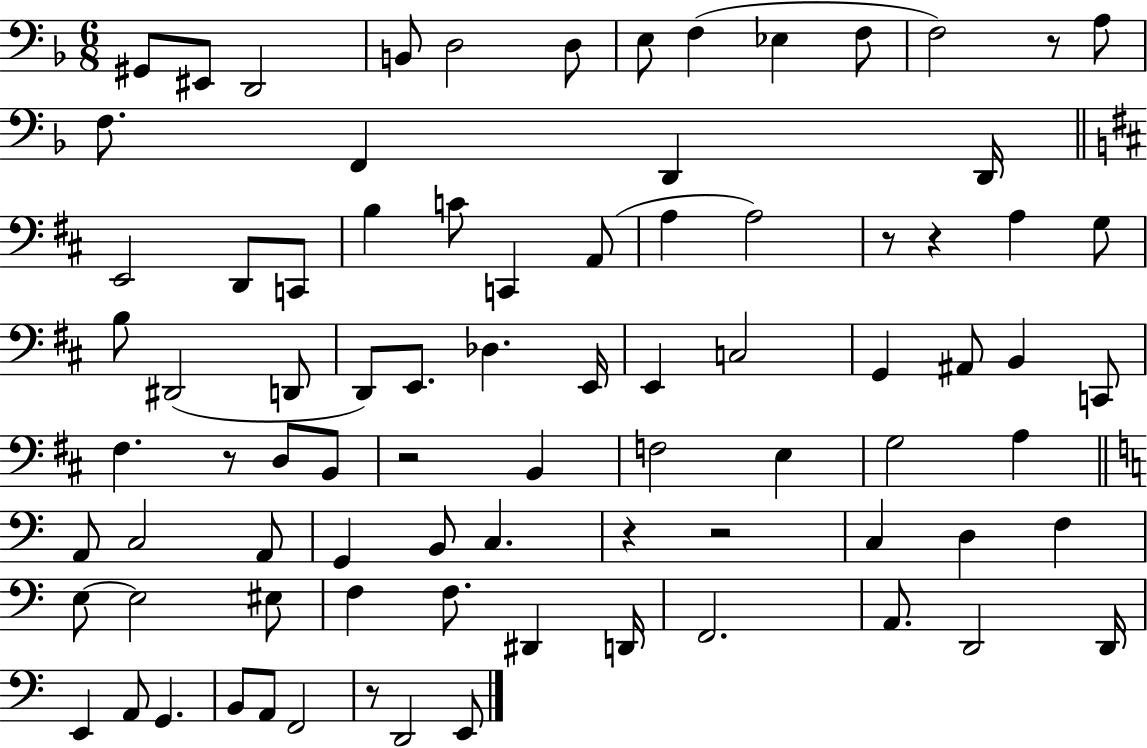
{
  \clef bass
  \numericTimeSignature
  \time 6/8
  \key f \major
  gis,8 eis,8 d,2 | b,8 d2 d8 | e8 f4( ees4 f8 | f2) r8 a8 | \break f8. f,4 d,4 d,16 | \bar "||" \break \key d \major e,2 d,8 c,8 | b4 c'8 c,4 a,8( | a4 a2) | r8 r4 a4 g8 | \break b8 dis,2( d,8 | d,8) e,8. des4. e,16 | e,4 c2 | g,4 ais,8 b,4 c,8 | \break fis4. r8 d8 b,8 | r2 b,4 | f2 e4 | g2 a4 | \break \bar "||" \break \key c \major a,8 c2 a,8 | g,4 b,8 c4. | r4 r2 | c4 d4 f4 | \break e8~ e2 eis8 | f4 f8. dis,4 d,16 | f,2. | a,8. d,2 d,16 | \break e,4 a,8 g,4. | b,8 a,8 f,2 | r8 d,2 e,8 | \bar "|."
}